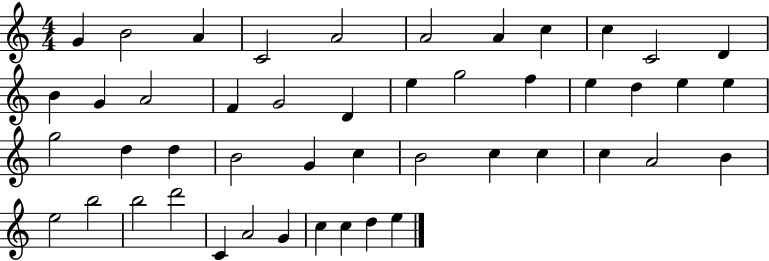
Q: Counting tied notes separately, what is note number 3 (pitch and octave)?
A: A4